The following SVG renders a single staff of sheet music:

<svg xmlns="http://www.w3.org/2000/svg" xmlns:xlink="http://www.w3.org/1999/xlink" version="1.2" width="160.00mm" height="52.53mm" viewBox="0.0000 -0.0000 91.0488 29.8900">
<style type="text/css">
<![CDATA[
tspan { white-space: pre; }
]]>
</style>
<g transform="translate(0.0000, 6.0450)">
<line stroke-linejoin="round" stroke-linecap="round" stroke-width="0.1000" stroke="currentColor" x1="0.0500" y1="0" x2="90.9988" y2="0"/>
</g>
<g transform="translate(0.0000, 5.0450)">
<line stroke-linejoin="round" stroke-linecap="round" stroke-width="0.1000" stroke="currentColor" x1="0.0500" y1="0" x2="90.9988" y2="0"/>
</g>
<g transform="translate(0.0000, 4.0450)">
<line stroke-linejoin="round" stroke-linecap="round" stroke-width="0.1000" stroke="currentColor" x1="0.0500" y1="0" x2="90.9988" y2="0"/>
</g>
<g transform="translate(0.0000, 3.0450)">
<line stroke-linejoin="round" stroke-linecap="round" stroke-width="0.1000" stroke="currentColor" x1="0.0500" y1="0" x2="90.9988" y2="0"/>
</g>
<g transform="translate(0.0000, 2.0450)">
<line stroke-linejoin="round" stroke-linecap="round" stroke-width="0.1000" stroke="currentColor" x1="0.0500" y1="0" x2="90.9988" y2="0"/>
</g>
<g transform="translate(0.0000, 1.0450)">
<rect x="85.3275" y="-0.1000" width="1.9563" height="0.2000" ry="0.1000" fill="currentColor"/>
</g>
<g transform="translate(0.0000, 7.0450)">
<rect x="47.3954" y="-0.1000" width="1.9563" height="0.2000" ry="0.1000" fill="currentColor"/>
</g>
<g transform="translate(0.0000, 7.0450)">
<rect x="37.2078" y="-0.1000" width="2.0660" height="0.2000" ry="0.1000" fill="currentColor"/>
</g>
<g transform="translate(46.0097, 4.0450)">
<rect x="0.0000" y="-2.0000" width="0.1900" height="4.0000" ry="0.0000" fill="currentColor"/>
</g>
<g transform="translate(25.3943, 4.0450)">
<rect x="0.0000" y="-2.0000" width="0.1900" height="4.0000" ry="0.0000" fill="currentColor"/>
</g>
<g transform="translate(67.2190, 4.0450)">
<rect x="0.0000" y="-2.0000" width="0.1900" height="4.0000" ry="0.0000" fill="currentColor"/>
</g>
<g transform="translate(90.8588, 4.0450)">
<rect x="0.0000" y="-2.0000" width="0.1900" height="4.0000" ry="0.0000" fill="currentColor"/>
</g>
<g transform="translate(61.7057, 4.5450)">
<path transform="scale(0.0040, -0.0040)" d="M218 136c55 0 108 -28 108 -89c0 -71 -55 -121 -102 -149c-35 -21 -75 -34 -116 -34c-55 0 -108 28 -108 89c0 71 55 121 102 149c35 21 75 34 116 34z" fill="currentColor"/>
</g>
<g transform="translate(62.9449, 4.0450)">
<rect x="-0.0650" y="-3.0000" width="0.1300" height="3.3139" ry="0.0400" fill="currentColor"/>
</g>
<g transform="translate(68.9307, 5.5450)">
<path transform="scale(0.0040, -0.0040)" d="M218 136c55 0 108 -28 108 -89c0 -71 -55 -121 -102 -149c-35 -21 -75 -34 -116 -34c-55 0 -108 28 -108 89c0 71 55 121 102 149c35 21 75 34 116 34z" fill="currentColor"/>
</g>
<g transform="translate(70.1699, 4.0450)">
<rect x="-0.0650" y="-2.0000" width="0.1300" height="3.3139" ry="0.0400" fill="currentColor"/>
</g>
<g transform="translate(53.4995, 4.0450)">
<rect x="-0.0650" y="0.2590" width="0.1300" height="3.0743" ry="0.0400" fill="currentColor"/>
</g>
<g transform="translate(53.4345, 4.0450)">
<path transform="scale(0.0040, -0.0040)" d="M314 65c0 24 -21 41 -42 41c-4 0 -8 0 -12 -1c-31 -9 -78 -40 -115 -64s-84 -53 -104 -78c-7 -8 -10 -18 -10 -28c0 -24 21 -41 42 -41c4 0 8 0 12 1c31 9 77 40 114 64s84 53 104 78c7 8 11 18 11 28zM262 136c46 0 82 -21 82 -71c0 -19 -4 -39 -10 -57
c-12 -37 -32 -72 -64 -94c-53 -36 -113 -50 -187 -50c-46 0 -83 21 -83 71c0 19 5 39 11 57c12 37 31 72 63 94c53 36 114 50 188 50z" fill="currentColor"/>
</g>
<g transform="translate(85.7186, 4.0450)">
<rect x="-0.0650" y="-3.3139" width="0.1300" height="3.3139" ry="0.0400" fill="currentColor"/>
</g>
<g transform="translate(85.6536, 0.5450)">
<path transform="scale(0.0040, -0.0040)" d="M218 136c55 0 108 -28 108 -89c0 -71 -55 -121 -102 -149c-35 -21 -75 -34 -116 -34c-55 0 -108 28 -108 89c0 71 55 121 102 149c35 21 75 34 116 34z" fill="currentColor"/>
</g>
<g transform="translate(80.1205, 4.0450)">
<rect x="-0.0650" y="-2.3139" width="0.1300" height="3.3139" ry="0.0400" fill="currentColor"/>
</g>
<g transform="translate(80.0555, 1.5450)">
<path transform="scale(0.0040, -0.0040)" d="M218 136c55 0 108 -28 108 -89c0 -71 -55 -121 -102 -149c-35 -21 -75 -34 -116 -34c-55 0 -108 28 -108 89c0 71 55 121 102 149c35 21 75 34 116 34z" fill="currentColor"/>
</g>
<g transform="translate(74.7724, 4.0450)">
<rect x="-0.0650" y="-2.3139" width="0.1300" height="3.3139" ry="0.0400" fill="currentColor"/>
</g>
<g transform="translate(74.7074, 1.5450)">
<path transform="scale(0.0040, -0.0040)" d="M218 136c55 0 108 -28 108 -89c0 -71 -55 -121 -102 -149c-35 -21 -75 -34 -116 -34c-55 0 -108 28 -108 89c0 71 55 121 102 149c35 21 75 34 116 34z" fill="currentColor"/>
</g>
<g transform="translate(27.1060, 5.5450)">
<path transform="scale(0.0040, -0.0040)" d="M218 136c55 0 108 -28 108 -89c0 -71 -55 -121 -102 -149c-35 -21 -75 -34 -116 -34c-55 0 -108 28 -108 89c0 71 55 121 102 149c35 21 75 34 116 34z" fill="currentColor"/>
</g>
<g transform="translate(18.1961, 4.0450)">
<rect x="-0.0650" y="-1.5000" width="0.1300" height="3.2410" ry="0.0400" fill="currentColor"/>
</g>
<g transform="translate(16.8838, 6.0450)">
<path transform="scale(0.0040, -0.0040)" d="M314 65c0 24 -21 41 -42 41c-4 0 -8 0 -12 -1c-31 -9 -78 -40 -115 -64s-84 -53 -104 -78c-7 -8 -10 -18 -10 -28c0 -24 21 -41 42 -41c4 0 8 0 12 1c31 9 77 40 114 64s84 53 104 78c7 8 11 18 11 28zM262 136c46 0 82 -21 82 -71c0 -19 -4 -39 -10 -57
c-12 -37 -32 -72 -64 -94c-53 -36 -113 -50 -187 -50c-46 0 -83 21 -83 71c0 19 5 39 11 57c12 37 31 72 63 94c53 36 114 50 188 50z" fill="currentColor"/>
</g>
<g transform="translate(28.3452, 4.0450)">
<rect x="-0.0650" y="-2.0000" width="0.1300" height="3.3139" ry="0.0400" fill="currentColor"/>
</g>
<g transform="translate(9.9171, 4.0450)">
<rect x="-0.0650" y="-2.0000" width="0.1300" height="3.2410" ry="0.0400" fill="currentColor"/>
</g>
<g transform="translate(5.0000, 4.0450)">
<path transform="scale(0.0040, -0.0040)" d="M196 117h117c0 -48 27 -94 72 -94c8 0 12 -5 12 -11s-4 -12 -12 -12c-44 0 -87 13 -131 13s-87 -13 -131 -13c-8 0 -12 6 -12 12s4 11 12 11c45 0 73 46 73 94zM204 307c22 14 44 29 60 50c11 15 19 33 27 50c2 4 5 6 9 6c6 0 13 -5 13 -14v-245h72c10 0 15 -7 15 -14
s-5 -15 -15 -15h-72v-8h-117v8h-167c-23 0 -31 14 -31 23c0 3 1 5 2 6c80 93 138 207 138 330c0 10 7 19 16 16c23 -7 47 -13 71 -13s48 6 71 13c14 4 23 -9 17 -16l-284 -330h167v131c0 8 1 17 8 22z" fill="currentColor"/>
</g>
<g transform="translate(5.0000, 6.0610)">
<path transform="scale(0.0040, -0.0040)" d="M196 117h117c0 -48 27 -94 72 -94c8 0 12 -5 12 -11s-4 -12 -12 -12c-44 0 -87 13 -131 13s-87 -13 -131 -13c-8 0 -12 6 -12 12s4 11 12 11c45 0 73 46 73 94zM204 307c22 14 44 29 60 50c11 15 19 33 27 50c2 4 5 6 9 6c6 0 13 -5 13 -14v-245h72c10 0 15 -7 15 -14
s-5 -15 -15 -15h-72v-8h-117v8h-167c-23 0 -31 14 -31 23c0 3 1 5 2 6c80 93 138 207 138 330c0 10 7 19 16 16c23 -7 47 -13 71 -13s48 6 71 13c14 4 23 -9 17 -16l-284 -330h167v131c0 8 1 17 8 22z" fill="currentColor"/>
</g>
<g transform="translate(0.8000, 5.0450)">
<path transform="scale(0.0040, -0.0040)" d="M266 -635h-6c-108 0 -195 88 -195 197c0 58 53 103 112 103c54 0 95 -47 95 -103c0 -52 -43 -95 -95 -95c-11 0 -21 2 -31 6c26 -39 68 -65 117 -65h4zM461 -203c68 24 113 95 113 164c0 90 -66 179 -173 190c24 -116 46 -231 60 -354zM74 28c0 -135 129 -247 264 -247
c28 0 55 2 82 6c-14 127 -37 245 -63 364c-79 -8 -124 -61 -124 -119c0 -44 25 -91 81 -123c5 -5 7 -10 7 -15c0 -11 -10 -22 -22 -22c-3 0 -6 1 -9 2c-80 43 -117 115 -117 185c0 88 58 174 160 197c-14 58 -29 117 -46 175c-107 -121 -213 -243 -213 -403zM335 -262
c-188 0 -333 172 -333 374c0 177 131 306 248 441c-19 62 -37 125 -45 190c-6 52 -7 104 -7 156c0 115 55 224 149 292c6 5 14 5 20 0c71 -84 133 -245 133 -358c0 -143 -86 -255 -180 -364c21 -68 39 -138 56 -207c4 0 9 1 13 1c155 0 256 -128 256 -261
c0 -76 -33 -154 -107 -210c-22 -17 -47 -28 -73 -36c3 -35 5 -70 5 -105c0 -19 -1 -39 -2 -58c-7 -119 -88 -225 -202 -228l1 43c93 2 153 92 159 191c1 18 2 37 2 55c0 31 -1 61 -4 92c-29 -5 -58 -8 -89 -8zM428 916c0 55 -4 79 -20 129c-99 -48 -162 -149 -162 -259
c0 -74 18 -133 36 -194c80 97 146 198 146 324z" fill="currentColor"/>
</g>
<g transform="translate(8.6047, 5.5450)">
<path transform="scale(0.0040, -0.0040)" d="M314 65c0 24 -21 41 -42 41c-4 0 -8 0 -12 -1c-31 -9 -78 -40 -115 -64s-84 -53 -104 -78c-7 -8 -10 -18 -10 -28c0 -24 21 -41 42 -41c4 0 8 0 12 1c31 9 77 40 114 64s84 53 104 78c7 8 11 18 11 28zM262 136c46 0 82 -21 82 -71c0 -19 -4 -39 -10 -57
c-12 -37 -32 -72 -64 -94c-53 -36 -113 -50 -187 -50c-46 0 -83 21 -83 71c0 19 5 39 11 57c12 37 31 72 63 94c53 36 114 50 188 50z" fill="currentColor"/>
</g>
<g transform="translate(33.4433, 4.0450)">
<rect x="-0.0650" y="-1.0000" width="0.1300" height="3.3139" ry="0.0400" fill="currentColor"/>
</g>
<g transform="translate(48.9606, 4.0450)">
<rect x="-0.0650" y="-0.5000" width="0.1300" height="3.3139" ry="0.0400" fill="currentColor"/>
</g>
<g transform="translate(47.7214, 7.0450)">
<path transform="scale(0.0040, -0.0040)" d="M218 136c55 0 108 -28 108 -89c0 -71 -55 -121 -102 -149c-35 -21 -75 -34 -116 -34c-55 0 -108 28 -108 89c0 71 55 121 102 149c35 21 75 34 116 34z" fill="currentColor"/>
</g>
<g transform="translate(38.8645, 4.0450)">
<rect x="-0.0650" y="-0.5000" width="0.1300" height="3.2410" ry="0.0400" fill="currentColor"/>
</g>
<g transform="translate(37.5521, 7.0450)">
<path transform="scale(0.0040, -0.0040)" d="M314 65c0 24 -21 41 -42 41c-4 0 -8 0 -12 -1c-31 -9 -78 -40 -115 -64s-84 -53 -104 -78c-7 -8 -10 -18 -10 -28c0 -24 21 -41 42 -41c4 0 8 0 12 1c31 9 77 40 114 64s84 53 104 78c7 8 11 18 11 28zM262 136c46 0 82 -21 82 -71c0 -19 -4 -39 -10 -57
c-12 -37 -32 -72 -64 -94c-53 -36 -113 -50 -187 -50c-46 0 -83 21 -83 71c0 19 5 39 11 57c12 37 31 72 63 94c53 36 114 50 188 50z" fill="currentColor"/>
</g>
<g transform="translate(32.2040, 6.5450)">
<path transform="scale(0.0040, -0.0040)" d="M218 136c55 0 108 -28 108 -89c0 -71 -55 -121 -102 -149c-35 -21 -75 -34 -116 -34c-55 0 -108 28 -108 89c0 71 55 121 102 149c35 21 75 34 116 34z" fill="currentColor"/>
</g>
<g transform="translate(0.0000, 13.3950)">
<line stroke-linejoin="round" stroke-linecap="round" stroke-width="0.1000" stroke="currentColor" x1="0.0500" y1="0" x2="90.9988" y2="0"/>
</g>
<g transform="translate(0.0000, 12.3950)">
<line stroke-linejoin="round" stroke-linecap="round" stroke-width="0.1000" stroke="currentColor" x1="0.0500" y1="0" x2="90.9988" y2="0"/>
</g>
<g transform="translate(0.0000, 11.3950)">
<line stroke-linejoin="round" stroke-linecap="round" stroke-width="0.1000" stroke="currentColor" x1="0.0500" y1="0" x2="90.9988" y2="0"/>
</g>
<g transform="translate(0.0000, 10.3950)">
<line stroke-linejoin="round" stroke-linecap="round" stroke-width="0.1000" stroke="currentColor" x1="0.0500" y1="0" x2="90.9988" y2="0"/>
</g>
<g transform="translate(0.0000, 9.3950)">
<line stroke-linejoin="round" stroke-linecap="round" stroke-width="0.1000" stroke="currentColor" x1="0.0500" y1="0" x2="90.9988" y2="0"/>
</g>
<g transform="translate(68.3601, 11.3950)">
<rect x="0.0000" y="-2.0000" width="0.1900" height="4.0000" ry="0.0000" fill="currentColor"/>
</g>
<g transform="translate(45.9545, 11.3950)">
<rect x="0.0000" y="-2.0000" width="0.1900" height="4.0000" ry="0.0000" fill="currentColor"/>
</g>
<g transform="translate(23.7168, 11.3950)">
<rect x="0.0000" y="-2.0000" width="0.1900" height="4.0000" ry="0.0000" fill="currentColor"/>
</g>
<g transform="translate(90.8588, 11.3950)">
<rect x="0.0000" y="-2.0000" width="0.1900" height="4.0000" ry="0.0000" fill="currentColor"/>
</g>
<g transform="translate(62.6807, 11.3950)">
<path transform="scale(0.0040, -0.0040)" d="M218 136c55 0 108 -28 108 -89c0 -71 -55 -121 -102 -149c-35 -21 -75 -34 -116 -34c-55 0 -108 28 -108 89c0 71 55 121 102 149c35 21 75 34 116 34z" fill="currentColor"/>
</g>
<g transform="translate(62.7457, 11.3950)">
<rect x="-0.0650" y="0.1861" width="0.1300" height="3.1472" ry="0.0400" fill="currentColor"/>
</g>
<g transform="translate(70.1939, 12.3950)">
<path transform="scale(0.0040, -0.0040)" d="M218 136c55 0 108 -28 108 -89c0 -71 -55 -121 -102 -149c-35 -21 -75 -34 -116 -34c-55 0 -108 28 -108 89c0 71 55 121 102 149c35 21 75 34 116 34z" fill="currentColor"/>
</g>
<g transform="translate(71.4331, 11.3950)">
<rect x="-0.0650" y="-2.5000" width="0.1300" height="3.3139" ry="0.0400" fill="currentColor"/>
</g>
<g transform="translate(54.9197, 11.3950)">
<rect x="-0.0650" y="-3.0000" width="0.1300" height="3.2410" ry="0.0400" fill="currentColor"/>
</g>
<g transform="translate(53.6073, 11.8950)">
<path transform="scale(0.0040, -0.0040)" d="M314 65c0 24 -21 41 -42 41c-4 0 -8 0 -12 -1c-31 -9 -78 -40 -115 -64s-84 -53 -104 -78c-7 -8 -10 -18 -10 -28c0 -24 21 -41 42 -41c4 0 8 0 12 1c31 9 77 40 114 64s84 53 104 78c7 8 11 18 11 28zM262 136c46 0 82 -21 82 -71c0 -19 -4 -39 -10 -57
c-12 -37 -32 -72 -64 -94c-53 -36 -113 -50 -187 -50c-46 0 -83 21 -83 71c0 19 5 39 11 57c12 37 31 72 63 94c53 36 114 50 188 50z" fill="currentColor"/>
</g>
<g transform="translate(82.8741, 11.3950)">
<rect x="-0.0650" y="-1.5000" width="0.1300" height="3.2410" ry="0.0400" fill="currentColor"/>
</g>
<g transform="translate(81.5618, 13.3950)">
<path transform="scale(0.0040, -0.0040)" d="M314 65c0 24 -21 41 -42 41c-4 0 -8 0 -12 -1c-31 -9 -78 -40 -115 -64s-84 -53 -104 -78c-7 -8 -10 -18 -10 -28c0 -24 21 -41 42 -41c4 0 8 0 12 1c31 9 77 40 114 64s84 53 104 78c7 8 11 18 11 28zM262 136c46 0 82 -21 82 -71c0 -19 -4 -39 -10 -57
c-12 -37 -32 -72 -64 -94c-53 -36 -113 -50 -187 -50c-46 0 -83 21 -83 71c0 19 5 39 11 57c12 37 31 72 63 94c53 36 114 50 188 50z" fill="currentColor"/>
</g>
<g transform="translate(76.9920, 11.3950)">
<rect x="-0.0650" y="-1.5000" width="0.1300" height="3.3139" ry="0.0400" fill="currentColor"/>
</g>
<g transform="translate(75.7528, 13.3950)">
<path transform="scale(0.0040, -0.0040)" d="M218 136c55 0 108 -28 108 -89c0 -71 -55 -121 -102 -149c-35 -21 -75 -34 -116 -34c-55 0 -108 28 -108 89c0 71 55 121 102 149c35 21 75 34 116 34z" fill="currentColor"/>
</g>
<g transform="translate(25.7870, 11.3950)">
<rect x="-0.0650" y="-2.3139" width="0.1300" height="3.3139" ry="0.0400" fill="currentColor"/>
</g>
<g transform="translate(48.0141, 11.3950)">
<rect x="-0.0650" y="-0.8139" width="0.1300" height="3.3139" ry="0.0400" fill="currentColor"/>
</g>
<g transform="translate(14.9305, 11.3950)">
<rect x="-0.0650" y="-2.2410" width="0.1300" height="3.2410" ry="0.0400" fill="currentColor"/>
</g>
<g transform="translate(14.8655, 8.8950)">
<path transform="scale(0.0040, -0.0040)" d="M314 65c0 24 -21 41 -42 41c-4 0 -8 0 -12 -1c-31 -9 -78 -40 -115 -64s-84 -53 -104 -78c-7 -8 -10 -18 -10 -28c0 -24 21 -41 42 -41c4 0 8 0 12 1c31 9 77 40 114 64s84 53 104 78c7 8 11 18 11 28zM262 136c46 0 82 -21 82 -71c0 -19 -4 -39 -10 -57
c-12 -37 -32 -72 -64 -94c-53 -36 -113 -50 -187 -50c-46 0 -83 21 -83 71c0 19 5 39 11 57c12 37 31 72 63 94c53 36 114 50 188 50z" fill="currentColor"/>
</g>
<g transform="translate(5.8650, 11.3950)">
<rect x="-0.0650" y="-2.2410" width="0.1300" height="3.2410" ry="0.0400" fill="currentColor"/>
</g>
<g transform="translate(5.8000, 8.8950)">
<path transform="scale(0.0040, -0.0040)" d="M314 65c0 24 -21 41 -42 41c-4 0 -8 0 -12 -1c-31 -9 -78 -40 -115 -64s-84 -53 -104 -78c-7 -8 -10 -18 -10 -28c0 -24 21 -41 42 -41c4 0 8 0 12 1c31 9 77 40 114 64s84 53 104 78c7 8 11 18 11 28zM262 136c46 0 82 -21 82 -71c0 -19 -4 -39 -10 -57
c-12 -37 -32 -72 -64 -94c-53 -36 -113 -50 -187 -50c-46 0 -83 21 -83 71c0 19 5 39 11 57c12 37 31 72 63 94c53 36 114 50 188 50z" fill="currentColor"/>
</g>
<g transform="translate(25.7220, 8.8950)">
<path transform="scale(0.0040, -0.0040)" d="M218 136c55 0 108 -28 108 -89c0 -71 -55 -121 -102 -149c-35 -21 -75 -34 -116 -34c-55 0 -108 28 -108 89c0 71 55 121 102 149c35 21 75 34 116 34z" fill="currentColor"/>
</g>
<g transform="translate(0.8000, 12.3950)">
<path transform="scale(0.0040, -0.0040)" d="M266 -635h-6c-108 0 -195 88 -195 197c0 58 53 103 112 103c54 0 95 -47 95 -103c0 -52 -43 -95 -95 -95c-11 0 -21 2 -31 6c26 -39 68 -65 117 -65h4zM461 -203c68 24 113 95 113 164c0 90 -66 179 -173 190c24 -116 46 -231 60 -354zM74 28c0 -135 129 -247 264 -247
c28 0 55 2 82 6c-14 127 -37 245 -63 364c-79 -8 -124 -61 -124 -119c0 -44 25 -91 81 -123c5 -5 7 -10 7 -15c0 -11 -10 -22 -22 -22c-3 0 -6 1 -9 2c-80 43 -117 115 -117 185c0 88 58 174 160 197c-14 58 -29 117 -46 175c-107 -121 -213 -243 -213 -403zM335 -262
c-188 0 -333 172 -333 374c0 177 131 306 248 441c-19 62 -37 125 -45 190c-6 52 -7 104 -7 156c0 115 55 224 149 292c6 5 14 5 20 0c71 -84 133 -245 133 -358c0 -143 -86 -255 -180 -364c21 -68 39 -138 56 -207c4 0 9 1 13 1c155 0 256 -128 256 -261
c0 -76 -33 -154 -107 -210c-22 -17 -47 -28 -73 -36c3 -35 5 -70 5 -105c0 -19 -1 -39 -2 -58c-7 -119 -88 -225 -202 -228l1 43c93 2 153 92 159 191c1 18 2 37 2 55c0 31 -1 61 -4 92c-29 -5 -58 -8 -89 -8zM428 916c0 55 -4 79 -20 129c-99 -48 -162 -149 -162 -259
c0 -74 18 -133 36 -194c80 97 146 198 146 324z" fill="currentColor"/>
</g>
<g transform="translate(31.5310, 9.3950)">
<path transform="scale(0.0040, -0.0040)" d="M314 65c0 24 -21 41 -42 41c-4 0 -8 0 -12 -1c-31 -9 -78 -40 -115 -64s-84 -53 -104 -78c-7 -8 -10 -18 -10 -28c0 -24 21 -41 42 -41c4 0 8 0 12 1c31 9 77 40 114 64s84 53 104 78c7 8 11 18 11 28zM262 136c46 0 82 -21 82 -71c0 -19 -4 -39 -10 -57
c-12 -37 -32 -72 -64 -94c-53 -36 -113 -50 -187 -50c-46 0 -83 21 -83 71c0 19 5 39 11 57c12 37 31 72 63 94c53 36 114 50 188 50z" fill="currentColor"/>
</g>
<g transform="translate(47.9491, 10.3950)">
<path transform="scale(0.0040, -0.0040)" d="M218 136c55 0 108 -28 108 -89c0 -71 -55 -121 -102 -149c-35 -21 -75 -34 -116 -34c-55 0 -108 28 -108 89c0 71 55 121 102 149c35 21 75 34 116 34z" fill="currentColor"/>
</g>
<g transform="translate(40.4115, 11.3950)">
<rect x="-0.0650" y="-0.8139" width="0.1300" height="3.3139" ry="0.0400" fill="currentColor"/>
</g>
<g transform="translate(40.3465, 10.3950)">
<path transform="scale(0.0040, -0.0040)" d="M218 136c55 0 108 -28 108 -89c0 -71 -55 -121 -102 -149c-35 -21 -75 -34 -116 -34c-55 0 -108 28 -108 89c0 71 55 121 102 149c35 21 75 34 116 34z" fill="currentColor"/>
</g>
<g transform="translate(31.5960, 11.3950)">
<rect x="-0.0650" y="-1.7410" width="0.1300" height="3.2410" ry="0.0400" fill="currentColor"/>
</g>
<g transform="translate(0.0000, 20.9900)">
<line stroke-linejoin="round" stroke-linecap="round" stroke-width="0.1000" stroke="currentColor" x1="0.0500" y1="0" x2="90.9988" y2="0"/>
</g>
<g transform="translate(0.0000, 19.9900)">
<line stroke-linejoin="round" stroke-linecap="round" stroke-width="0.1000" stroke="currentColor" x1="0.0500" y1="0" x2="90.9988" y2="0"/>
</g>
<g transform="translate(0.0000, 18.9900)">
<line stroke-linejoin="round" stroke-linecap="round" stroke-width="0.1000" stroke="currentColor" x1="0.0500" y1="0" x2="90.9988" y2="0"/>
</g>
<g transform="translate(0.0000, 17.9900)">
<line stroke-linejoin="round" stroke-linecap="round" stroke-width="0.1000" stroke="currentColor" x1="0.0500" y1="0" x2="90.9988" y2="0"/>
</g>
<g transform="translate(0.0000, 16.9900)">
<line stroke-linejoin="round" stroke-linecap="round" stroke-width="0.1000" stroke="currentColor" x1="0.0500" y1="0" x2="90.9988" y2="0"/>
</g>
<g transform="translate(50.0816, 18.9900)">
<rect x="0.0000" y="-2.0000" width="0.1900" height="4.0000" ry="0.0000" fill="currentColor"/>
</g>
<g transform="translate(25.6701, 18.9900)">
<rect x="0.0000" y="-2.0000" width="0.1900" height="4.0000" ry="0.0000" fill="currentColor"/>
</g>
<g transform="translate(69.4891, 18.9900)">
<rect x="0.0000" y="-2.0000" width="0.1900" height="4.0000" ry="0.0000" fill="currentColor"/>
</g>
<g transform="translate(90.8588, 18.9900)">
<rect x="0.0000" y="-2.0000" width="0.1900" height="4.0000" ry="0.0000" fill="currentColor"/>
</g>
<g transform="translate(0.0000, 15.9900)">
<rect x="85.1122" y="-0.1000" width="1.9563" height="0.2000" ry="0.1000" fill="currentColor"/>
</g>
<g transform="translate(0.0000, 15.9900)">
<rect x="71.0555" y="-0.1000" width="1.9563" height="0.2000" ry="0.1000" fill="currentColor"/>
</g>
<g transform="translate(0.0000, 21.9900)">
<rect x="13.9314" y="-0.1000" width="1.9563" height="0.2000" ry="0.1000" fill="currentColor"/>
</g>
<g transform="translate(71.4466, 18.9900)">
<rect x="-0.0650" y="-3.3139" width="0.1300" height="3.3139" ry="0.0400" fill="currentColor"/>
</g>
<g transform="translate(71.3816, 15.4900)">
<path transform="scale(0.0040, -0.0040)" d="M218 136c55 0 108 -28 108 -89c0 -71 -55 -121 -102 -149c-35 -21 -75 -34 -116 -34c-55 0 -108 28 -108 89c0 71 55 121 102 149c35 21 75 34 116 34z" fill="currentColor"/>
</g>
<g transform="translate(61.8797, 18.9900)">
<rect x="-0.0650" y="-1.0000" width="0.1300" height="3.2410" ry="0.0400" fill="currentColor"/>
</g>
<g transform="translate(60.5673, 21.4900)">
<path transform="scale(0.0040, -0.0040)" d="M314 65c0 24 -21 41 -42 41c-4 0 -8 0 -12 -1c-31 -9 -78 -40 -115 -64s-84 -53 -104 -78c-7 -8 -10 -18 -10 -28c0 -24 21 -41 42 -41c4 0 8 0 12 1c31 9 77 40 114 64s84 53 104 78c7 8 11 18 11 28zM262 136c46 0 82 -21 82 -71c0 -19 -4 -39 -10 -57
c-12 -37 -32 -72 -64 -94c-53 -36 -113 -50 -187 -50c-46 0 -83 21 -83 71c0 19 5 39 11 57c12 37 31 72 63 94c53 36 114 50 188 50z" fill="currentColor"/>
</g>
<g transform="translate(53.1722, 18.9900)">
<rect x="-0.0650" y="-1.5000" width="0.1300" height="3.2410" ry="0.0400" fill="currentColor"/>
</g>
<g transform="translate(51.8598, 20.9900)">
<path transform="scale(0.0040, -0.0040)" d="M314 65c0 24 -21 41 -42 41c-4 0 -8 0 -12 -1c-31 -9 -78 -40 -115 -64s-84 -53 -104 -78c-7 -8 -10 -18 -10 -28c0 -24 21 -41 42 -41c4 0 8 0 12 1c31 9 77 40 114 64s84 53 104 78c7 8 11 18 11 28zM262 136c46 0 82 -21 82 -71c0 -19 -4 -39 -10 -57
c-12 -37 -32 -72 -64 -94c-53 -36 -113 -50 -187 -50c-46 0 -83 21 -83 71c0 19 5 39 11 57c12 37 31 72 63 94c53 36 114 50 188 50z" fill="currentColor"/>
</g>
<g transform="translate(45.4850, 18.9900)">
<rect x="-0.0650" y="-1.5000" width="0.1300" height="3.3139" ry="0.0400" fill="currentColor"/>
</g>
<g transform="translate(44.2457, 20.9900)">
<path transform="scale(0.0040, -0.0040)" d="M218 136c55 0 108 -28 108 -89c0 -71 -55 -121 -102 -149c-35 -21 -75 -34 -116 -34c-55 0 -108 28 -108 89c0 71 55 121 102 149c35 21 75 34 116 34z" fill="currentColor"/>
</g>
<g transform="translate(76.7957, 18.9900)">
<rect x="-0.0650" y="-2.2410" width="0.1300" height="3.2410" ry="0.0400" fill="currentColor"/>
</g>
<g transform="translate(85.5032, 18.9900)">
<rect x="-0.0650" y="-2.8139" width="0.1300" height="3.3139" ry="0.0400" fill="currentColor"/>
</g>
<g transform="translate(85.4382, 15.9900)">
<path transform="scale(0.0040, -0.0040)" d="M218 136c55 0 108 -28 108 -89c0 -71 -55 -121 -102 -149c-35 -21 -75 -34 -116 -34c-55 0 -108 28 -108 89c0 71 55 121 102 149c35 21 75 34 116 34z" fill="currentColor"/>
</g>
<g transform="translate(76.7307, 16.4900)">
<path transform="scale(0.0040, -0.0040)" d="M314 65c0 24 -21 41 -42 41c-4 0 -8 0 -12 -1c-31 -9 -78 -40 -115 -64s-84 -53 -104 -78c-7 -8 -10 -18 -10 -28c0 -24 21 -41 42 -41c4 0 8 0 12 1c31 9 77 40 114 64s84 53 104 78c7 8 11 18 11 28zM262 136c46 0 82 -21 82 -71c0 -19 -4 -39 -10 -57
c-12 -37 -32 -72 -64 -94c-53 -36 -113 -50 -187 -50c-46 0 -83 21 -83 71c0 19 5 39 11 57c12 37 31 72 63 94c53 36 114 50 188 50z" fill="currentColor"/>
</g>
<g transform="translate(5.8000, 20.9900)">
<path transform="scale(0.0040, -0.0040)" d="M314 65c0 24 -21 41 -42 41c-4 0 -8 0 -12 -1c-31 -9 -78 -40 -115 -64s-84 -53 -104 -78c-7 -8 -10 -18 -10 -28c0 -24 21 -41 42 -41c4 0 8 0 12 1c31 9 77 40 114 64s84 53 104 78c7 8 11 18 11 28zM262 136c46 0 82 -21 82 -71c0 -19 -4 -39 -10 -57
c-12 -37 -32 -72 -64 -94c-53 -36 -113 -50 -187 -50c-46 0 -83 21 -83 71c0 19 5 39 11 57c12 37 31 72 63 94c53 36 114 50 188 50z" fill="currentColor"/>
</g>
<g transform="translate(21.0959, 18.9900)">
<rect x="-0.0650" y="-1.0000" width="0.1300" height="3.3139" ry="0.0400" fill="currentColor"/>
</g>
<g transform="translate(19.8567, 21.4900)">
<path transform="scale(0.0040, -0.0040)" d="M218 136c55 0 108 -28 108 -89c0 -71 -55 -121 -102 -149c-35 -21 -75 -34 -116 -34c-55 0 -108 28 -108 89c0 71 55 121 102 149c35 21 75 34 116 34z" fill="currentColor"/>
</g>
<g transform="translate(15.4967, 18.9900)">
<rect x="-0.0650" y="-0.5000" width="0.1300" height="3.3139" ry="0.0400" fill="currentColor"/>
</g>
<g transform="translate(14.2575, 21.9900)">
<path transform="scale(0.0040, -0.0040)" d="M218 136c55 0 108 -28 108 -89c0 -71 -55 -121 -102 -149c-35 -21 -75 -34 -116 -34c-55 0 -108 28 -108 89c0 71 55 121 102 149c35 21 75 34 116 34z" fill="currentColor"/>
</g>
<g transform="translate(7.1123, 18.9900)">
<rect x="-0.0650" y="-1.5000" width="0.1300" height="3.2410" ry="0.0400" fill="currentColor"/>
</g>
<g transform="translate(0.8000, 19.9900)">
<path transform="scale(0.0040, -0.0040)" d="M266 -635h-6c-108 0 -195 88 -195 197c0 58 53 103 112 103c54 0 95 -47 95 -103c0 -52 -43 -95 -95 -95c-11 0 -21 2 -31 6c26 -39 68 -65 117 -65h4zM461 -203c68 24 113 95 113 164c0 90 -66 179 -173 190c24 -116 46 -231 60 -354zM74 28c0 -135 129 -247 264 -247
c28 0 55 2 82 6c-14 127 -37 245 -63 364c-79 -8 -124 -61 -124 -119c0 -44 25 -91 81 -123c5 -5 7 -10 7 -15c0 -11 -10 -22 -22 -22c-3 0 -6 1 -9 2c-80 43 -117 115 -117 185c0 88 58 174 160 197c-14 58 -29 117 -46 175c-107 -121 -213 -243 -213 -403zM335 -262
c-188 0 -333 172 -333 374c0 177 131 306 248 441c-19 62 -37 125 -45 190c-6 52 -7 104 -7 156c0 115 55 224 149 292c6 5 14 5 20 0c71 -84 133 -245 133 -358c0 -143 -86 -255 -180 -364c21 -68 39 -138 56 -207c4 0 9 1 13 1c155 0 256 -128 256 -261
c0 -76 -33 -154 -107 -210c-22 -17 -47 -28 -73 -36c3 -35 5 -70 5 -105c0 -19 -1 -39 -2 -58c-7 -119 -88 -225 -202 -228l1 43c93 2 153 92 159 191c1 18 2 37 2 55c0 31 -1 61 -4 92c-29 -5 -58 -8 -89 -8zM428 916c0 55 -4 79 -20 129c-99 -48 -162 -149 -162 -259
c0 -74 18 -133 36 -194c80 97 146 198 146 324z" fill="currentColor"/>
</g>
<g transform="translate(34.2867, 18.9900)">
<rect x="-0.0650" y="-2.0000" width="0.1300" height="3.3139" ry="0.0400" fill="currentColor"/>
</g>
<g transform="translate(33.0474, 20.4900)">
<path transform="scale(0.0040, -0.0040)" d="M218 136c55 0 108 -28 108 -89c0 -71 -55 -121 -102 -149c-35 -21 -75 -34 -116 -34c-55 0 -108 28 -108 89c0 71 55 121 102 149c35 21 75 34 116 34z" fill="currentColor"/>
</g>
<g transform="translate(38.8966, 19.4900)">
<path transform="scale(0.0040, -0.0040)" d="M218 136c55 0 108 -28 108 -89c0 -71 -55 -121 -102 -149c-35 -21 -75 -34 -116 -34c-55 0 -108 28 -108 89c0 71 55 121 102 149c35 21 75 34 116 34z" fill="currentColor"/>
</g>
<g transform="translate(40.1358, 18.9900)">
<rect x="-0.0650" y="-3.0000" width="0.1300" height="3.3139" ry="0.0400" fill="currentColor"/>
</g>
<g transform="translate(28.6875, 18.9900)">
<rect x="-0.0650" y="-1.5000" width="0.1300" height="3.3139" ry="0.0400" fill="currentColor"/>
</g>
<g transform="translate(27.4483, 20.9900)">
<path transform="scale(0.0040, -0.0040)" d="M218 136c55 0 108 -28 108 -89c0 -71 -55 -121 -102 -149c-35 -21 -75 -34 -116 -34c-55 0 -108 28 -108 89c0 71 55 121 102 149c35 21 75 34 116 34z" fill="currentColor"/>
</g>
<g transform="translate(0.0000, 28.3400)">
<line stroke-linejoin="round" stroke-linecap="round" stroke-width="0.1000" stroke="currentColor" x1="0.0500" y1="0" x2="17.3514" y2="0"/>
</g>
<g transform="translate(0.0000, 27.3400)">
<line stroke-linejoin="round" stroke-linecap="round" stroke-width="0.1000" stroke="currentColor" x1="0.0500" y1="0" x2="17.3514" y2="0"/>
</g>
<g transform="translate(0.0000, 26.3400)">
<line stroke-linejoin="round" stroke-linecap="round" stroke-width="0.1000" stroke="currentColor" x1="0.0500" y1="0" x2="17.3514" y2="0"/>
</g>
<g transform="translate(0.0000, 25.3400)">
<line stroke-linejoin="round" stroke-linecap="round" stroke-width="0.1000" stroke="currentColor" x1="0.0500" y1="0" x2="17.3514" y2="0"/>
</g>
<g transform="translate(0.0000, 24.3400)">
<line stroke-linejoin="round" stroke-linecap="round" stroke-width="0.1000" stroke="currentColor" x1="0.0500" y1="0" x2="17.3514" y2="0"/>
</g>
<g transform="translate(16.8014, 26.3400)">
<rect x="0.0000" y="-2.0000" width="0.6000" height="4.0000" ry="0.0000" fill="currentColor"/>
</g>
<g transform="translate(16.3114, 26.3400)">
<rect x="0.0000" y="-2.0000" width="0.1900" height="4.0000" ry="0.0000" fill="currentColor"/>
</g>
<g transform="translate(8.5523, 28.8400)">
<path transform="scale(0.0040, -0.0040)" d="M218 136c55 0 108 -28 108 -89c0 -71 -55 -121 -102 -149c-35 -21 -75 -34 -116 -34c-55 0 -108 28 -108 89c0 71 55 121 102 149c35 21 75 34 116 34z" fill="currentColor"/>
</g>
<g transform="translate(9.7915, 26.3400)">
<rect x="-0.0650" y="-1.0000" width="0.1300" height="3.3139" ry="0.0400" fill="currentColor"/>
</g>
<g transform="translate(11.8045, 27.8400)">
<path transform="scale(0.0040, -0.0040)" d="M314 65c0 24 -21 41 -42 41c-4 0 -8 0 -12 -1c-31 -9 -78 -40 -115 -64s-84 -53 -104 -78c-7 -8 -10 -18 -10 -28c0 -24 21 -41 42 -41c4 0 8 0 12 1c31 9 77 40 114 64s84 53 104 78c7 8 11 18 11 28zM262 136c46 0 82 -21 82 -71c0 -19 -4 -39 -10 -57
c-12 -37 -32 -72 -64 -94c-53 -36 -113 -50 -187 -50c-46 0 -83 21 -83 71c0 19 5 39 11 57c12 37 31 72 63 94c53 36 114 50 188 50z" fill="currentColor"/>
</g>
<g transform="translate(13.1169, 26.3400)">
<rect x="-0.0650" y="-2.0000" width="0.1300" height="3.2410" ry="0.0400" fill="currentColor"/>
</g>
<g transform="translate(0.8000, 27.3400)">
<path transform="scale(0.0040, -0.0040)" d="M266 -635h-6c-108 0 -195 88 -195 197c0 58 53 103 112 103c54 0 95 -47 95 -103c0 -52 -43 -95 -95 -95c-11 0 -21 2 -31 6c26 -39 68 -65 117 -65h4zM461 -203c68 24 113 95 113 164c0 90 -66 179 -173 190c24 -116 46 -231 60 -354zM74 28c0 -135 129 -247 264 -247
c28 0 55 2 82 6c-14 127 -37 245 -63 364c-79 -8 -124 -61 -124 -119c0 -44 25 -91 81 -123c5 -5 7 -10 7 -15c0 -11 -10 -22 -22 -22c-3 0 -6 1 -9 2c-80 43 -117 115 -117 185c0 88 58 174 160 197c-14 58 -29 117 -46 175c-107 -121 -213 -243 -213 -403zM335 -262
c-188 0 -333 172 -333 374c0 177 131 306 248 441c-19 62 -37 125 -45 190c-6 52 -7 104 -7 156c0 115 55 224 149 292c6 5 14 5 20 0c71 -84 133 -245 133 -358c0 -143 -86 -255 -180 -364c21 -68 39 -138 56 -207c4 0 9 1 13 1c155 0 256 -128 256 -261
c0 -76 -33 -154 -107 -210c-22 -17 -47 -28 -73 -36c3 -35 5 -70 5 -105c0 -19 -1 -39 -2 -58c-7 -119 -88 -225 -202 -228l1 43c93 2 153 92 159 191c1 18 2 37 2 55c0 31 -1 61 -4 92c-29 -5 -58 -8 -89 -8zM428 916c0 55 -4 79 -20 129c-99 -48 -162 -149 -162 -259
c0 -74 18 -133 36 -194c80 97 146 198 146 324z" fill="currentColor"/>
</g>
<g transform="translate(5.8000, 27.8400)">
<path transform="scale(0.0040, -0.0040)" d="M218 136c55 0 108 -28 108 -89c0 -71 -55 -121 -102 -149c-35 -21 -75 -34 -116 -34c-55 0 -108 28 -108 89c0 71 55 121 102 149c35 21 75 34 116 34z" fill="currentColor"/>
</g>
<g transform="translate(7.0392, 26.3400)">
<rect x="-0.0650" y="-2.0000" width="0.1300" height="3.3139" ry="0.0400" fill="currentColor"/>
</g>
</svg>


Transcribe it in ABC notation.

X:1
T:
M:4/4
L:1/8
K:C
F4 E4 | F2 D2 C4 | C2 B4 A2 | F2 g2 g2 b2 |
g4 g4 | g2 f4 d2 | d2 A4 B2 | G2 E2 E4 |
E4 C2 D2 | E2 F2 A2 E2 | E4 D4 | b2 g4 a2 |
F2 D2 F4 |]